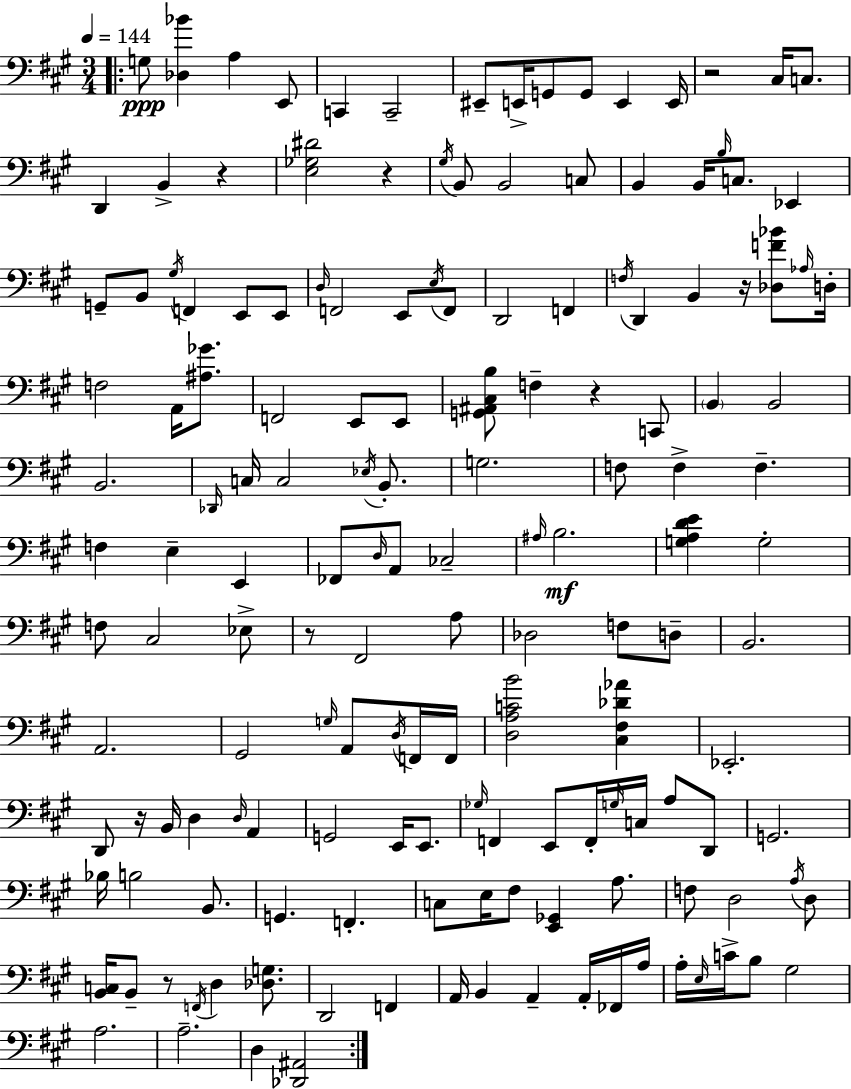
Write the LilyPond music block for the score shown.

{
  \clef bass
  \numericTimeSignature
  \time 3/4
  \key a \major
  \tempo 4 = 144
  \repeat volta 2 { \bar ".|:" g8\ppp <des bes'>4 a4 e,8 | c,4 c,2-- | eis,8-- e,16-> g,8 g,8 e,4 e,16 | r2 cis16 c8. | \break d,4 b,4-> r4 | <e ges dis'>2 r4 | \acciaccatura { gis16 } b,8 b,2 c8 | b,4 b,16 \grace { b16 } c8. ees,4 | \break g,8-- b,8 \acciaccatura { gis16 } f,4 e,8 e,8 | \grace { d16 } f,2 e,8 \acciaccatura { e16 } f,8 | d,2 f,4 | \acciaccatura { f16 } d,4 b,4 r16 <des f' bes'>8 \grace { aes16 } d16-. | \break f2 a,16 <ais ges'>8. | f,2 e,8 e,8 | <g, ais, cis b>8 f4-- r4 c,8 | \parenthesize b,4 b,2 | \break b,2. | \grace { des,16 } c16 c2 \acciaccatura { ees16 } b,8.-. | g2. | f8 f4-> f4.-- | \break f4 e4-- e,4 | fes,8 \grace { d16 } a,8 ces2-- | \grace { ais16 }\mf b2. | <g a d' e'>4 g2-. | \break f8 cis2 ees8-> | r8 fis,2 a8 | des2 f8 d8-- | b,2. | \break a,2. | gis,2 \grace { g16 } a,8 \acciaccatura { d16 } f,16 f,16 | <d a c' b'>2 <cis fis des' aes'>4 | ees,2.-. | \break d,8 r16 b,16 d4 \grace { d16 } a,4 | g,2 e,16 e,8. | \grace { ges16 } f,4 e,8 f,16-. \grace { g16 } c16 a8 d,8 | g,2. | \break bes16 b2 b,8. | g,4. f,4.-. | c8 e16 fis8 <e, ges,>4 a8. | f8 d2 \acciaccatura { a16 } d8 | \break <b, c>16 b,8-- r8 \acciaccatura { f,16 } d4 <des g>8. | d,2 f,4 | a,16 b,4 a,4-- a,16-. fes,16 a16 | a16-. \grace { e16 } c'16-> b8 gis2 | \break a2. | a2.-- | d4 <des, ais,>2 | }
}